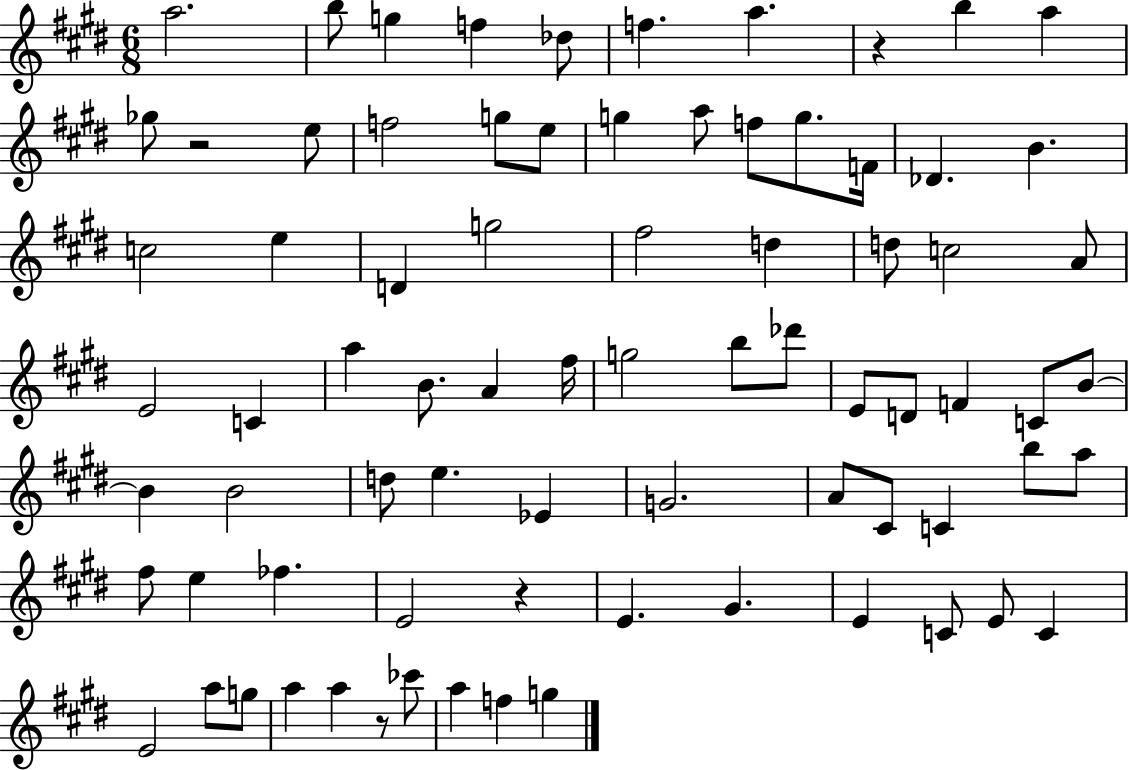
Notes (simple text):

A5/h. B5/e G5/q F5/q Db5/e F5/q. A5/q. R/q B5/q A5/q Gb5/e R/h E5/e F5/h G5/e E5/e G5/q A5/e F5/e G5/e. F4/s Db4/q. B4/q. C5/h E5/q D4/q G5/h F#5/h D5/q D5/e C5/h A4/e E4/h C4/q A5/q B4/e. A4/q F#5/s G5/h B5/e Db6/e E4/e D4/e F4/q C4/e B4/e B4/q B4/h D5/e E5/q. Eb4/q G4/h. A4/e C#4/e C4/q B5/e A5/e F#5/e E5/q Fb5/q. E4/h R/q E4/q. G#4/q. E4/q C4/e E4/e C4/q E4/h A5/e G5/e A5/q A5/q R/e Cb6/e A5/q F5/q G5/q